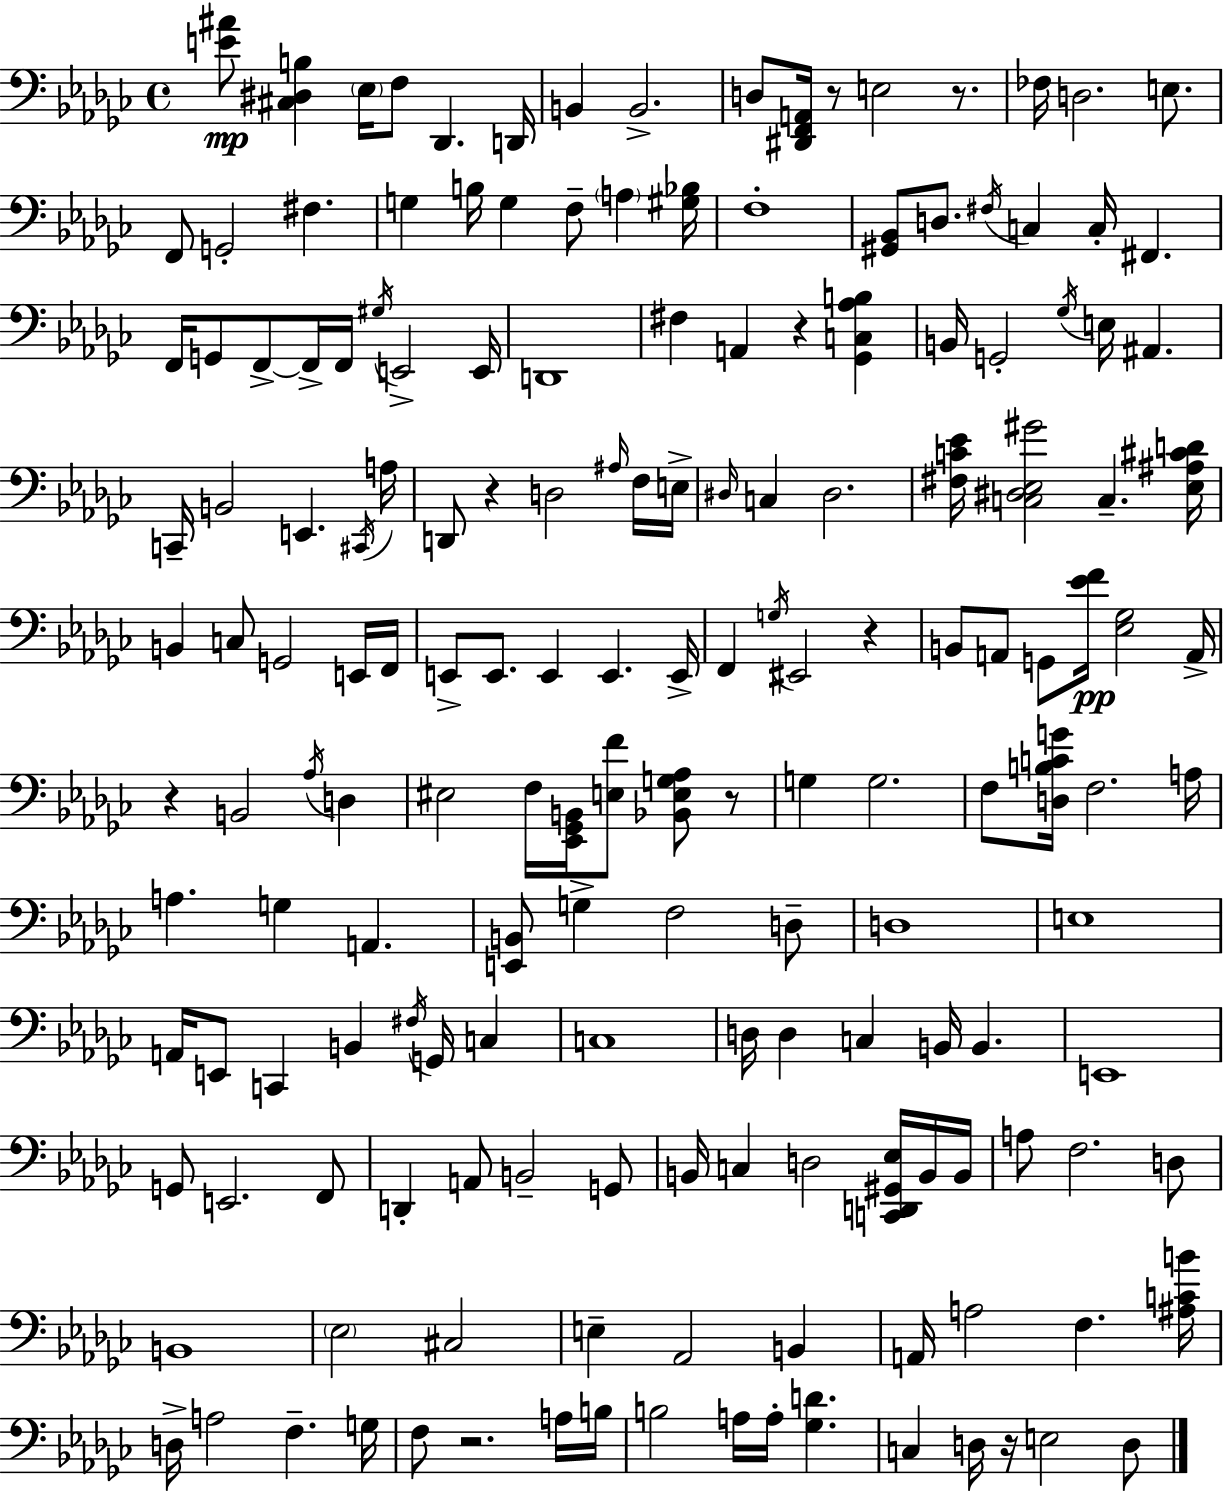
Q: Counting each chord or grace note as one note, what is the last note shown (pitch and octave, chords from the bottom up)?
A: D3